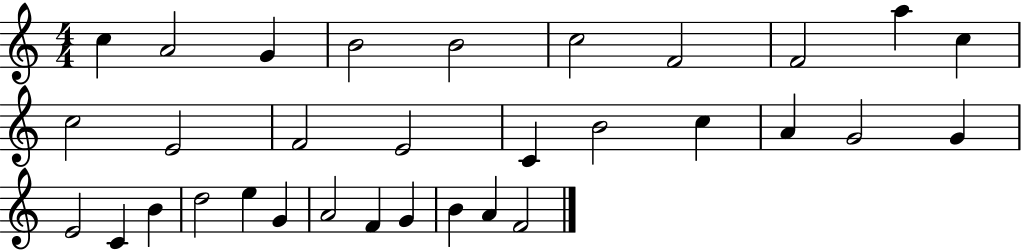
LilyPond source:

{
  \clef treble
  \numericTimeSignature
  \time 4/4
  \key c \major
  c''4 a'2 g'4 | b'2 b'2 | c''2 f'2 | f'2 a''4 c''4 | \break c''2 e'2 | f'2 e'2 | c'4 b'2 c''4 | a'4 g'2 g'4 | \break e'2 c'4 b'4 | d''2 e''4 g'4 | a'2 f'4 g'4 | b'4 a'4 f'2 | \break \bar "|."
}